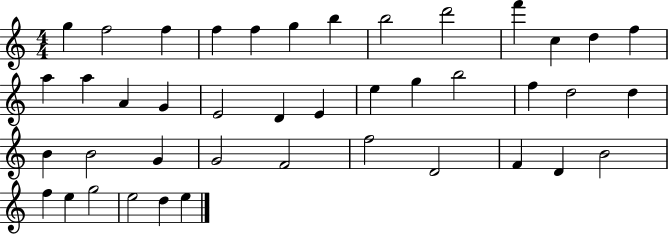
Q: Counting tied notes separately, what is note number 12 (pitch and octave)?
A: D5